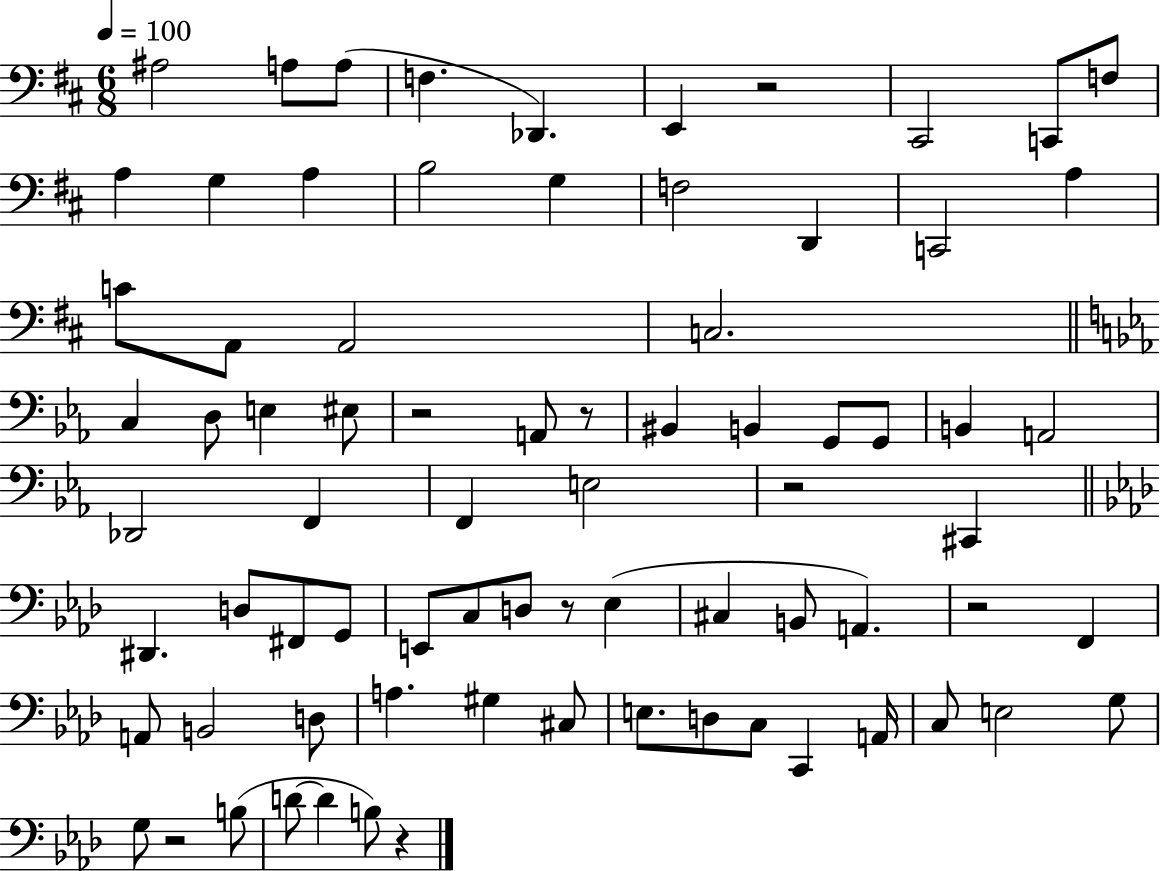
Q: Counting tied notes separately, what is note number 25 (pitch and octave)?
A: E3